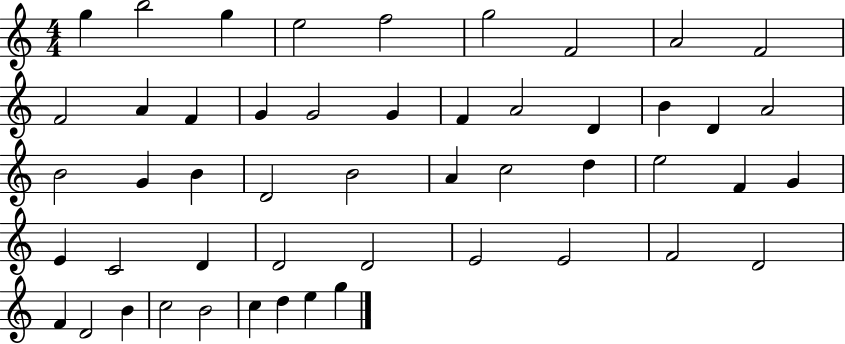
X:1
T:
M:4/4
L:1/8
K:C
g2 b4 g2 | e4 f4 | g4 F4 | A4 F4 |
F4 A2 F2 | G2 G4 G2 | F2 A4 D2 | B2 D2 A4 |
B4 G2 B2 | D4 B4 | A2 c4 d2 | e4 F2 G2 |
E2 C4 D2 | D4 D4 | E4 E4 | F4 D4 |
F2 D4 B2 | c4 B4 | c2 d2 e2 g2 |]